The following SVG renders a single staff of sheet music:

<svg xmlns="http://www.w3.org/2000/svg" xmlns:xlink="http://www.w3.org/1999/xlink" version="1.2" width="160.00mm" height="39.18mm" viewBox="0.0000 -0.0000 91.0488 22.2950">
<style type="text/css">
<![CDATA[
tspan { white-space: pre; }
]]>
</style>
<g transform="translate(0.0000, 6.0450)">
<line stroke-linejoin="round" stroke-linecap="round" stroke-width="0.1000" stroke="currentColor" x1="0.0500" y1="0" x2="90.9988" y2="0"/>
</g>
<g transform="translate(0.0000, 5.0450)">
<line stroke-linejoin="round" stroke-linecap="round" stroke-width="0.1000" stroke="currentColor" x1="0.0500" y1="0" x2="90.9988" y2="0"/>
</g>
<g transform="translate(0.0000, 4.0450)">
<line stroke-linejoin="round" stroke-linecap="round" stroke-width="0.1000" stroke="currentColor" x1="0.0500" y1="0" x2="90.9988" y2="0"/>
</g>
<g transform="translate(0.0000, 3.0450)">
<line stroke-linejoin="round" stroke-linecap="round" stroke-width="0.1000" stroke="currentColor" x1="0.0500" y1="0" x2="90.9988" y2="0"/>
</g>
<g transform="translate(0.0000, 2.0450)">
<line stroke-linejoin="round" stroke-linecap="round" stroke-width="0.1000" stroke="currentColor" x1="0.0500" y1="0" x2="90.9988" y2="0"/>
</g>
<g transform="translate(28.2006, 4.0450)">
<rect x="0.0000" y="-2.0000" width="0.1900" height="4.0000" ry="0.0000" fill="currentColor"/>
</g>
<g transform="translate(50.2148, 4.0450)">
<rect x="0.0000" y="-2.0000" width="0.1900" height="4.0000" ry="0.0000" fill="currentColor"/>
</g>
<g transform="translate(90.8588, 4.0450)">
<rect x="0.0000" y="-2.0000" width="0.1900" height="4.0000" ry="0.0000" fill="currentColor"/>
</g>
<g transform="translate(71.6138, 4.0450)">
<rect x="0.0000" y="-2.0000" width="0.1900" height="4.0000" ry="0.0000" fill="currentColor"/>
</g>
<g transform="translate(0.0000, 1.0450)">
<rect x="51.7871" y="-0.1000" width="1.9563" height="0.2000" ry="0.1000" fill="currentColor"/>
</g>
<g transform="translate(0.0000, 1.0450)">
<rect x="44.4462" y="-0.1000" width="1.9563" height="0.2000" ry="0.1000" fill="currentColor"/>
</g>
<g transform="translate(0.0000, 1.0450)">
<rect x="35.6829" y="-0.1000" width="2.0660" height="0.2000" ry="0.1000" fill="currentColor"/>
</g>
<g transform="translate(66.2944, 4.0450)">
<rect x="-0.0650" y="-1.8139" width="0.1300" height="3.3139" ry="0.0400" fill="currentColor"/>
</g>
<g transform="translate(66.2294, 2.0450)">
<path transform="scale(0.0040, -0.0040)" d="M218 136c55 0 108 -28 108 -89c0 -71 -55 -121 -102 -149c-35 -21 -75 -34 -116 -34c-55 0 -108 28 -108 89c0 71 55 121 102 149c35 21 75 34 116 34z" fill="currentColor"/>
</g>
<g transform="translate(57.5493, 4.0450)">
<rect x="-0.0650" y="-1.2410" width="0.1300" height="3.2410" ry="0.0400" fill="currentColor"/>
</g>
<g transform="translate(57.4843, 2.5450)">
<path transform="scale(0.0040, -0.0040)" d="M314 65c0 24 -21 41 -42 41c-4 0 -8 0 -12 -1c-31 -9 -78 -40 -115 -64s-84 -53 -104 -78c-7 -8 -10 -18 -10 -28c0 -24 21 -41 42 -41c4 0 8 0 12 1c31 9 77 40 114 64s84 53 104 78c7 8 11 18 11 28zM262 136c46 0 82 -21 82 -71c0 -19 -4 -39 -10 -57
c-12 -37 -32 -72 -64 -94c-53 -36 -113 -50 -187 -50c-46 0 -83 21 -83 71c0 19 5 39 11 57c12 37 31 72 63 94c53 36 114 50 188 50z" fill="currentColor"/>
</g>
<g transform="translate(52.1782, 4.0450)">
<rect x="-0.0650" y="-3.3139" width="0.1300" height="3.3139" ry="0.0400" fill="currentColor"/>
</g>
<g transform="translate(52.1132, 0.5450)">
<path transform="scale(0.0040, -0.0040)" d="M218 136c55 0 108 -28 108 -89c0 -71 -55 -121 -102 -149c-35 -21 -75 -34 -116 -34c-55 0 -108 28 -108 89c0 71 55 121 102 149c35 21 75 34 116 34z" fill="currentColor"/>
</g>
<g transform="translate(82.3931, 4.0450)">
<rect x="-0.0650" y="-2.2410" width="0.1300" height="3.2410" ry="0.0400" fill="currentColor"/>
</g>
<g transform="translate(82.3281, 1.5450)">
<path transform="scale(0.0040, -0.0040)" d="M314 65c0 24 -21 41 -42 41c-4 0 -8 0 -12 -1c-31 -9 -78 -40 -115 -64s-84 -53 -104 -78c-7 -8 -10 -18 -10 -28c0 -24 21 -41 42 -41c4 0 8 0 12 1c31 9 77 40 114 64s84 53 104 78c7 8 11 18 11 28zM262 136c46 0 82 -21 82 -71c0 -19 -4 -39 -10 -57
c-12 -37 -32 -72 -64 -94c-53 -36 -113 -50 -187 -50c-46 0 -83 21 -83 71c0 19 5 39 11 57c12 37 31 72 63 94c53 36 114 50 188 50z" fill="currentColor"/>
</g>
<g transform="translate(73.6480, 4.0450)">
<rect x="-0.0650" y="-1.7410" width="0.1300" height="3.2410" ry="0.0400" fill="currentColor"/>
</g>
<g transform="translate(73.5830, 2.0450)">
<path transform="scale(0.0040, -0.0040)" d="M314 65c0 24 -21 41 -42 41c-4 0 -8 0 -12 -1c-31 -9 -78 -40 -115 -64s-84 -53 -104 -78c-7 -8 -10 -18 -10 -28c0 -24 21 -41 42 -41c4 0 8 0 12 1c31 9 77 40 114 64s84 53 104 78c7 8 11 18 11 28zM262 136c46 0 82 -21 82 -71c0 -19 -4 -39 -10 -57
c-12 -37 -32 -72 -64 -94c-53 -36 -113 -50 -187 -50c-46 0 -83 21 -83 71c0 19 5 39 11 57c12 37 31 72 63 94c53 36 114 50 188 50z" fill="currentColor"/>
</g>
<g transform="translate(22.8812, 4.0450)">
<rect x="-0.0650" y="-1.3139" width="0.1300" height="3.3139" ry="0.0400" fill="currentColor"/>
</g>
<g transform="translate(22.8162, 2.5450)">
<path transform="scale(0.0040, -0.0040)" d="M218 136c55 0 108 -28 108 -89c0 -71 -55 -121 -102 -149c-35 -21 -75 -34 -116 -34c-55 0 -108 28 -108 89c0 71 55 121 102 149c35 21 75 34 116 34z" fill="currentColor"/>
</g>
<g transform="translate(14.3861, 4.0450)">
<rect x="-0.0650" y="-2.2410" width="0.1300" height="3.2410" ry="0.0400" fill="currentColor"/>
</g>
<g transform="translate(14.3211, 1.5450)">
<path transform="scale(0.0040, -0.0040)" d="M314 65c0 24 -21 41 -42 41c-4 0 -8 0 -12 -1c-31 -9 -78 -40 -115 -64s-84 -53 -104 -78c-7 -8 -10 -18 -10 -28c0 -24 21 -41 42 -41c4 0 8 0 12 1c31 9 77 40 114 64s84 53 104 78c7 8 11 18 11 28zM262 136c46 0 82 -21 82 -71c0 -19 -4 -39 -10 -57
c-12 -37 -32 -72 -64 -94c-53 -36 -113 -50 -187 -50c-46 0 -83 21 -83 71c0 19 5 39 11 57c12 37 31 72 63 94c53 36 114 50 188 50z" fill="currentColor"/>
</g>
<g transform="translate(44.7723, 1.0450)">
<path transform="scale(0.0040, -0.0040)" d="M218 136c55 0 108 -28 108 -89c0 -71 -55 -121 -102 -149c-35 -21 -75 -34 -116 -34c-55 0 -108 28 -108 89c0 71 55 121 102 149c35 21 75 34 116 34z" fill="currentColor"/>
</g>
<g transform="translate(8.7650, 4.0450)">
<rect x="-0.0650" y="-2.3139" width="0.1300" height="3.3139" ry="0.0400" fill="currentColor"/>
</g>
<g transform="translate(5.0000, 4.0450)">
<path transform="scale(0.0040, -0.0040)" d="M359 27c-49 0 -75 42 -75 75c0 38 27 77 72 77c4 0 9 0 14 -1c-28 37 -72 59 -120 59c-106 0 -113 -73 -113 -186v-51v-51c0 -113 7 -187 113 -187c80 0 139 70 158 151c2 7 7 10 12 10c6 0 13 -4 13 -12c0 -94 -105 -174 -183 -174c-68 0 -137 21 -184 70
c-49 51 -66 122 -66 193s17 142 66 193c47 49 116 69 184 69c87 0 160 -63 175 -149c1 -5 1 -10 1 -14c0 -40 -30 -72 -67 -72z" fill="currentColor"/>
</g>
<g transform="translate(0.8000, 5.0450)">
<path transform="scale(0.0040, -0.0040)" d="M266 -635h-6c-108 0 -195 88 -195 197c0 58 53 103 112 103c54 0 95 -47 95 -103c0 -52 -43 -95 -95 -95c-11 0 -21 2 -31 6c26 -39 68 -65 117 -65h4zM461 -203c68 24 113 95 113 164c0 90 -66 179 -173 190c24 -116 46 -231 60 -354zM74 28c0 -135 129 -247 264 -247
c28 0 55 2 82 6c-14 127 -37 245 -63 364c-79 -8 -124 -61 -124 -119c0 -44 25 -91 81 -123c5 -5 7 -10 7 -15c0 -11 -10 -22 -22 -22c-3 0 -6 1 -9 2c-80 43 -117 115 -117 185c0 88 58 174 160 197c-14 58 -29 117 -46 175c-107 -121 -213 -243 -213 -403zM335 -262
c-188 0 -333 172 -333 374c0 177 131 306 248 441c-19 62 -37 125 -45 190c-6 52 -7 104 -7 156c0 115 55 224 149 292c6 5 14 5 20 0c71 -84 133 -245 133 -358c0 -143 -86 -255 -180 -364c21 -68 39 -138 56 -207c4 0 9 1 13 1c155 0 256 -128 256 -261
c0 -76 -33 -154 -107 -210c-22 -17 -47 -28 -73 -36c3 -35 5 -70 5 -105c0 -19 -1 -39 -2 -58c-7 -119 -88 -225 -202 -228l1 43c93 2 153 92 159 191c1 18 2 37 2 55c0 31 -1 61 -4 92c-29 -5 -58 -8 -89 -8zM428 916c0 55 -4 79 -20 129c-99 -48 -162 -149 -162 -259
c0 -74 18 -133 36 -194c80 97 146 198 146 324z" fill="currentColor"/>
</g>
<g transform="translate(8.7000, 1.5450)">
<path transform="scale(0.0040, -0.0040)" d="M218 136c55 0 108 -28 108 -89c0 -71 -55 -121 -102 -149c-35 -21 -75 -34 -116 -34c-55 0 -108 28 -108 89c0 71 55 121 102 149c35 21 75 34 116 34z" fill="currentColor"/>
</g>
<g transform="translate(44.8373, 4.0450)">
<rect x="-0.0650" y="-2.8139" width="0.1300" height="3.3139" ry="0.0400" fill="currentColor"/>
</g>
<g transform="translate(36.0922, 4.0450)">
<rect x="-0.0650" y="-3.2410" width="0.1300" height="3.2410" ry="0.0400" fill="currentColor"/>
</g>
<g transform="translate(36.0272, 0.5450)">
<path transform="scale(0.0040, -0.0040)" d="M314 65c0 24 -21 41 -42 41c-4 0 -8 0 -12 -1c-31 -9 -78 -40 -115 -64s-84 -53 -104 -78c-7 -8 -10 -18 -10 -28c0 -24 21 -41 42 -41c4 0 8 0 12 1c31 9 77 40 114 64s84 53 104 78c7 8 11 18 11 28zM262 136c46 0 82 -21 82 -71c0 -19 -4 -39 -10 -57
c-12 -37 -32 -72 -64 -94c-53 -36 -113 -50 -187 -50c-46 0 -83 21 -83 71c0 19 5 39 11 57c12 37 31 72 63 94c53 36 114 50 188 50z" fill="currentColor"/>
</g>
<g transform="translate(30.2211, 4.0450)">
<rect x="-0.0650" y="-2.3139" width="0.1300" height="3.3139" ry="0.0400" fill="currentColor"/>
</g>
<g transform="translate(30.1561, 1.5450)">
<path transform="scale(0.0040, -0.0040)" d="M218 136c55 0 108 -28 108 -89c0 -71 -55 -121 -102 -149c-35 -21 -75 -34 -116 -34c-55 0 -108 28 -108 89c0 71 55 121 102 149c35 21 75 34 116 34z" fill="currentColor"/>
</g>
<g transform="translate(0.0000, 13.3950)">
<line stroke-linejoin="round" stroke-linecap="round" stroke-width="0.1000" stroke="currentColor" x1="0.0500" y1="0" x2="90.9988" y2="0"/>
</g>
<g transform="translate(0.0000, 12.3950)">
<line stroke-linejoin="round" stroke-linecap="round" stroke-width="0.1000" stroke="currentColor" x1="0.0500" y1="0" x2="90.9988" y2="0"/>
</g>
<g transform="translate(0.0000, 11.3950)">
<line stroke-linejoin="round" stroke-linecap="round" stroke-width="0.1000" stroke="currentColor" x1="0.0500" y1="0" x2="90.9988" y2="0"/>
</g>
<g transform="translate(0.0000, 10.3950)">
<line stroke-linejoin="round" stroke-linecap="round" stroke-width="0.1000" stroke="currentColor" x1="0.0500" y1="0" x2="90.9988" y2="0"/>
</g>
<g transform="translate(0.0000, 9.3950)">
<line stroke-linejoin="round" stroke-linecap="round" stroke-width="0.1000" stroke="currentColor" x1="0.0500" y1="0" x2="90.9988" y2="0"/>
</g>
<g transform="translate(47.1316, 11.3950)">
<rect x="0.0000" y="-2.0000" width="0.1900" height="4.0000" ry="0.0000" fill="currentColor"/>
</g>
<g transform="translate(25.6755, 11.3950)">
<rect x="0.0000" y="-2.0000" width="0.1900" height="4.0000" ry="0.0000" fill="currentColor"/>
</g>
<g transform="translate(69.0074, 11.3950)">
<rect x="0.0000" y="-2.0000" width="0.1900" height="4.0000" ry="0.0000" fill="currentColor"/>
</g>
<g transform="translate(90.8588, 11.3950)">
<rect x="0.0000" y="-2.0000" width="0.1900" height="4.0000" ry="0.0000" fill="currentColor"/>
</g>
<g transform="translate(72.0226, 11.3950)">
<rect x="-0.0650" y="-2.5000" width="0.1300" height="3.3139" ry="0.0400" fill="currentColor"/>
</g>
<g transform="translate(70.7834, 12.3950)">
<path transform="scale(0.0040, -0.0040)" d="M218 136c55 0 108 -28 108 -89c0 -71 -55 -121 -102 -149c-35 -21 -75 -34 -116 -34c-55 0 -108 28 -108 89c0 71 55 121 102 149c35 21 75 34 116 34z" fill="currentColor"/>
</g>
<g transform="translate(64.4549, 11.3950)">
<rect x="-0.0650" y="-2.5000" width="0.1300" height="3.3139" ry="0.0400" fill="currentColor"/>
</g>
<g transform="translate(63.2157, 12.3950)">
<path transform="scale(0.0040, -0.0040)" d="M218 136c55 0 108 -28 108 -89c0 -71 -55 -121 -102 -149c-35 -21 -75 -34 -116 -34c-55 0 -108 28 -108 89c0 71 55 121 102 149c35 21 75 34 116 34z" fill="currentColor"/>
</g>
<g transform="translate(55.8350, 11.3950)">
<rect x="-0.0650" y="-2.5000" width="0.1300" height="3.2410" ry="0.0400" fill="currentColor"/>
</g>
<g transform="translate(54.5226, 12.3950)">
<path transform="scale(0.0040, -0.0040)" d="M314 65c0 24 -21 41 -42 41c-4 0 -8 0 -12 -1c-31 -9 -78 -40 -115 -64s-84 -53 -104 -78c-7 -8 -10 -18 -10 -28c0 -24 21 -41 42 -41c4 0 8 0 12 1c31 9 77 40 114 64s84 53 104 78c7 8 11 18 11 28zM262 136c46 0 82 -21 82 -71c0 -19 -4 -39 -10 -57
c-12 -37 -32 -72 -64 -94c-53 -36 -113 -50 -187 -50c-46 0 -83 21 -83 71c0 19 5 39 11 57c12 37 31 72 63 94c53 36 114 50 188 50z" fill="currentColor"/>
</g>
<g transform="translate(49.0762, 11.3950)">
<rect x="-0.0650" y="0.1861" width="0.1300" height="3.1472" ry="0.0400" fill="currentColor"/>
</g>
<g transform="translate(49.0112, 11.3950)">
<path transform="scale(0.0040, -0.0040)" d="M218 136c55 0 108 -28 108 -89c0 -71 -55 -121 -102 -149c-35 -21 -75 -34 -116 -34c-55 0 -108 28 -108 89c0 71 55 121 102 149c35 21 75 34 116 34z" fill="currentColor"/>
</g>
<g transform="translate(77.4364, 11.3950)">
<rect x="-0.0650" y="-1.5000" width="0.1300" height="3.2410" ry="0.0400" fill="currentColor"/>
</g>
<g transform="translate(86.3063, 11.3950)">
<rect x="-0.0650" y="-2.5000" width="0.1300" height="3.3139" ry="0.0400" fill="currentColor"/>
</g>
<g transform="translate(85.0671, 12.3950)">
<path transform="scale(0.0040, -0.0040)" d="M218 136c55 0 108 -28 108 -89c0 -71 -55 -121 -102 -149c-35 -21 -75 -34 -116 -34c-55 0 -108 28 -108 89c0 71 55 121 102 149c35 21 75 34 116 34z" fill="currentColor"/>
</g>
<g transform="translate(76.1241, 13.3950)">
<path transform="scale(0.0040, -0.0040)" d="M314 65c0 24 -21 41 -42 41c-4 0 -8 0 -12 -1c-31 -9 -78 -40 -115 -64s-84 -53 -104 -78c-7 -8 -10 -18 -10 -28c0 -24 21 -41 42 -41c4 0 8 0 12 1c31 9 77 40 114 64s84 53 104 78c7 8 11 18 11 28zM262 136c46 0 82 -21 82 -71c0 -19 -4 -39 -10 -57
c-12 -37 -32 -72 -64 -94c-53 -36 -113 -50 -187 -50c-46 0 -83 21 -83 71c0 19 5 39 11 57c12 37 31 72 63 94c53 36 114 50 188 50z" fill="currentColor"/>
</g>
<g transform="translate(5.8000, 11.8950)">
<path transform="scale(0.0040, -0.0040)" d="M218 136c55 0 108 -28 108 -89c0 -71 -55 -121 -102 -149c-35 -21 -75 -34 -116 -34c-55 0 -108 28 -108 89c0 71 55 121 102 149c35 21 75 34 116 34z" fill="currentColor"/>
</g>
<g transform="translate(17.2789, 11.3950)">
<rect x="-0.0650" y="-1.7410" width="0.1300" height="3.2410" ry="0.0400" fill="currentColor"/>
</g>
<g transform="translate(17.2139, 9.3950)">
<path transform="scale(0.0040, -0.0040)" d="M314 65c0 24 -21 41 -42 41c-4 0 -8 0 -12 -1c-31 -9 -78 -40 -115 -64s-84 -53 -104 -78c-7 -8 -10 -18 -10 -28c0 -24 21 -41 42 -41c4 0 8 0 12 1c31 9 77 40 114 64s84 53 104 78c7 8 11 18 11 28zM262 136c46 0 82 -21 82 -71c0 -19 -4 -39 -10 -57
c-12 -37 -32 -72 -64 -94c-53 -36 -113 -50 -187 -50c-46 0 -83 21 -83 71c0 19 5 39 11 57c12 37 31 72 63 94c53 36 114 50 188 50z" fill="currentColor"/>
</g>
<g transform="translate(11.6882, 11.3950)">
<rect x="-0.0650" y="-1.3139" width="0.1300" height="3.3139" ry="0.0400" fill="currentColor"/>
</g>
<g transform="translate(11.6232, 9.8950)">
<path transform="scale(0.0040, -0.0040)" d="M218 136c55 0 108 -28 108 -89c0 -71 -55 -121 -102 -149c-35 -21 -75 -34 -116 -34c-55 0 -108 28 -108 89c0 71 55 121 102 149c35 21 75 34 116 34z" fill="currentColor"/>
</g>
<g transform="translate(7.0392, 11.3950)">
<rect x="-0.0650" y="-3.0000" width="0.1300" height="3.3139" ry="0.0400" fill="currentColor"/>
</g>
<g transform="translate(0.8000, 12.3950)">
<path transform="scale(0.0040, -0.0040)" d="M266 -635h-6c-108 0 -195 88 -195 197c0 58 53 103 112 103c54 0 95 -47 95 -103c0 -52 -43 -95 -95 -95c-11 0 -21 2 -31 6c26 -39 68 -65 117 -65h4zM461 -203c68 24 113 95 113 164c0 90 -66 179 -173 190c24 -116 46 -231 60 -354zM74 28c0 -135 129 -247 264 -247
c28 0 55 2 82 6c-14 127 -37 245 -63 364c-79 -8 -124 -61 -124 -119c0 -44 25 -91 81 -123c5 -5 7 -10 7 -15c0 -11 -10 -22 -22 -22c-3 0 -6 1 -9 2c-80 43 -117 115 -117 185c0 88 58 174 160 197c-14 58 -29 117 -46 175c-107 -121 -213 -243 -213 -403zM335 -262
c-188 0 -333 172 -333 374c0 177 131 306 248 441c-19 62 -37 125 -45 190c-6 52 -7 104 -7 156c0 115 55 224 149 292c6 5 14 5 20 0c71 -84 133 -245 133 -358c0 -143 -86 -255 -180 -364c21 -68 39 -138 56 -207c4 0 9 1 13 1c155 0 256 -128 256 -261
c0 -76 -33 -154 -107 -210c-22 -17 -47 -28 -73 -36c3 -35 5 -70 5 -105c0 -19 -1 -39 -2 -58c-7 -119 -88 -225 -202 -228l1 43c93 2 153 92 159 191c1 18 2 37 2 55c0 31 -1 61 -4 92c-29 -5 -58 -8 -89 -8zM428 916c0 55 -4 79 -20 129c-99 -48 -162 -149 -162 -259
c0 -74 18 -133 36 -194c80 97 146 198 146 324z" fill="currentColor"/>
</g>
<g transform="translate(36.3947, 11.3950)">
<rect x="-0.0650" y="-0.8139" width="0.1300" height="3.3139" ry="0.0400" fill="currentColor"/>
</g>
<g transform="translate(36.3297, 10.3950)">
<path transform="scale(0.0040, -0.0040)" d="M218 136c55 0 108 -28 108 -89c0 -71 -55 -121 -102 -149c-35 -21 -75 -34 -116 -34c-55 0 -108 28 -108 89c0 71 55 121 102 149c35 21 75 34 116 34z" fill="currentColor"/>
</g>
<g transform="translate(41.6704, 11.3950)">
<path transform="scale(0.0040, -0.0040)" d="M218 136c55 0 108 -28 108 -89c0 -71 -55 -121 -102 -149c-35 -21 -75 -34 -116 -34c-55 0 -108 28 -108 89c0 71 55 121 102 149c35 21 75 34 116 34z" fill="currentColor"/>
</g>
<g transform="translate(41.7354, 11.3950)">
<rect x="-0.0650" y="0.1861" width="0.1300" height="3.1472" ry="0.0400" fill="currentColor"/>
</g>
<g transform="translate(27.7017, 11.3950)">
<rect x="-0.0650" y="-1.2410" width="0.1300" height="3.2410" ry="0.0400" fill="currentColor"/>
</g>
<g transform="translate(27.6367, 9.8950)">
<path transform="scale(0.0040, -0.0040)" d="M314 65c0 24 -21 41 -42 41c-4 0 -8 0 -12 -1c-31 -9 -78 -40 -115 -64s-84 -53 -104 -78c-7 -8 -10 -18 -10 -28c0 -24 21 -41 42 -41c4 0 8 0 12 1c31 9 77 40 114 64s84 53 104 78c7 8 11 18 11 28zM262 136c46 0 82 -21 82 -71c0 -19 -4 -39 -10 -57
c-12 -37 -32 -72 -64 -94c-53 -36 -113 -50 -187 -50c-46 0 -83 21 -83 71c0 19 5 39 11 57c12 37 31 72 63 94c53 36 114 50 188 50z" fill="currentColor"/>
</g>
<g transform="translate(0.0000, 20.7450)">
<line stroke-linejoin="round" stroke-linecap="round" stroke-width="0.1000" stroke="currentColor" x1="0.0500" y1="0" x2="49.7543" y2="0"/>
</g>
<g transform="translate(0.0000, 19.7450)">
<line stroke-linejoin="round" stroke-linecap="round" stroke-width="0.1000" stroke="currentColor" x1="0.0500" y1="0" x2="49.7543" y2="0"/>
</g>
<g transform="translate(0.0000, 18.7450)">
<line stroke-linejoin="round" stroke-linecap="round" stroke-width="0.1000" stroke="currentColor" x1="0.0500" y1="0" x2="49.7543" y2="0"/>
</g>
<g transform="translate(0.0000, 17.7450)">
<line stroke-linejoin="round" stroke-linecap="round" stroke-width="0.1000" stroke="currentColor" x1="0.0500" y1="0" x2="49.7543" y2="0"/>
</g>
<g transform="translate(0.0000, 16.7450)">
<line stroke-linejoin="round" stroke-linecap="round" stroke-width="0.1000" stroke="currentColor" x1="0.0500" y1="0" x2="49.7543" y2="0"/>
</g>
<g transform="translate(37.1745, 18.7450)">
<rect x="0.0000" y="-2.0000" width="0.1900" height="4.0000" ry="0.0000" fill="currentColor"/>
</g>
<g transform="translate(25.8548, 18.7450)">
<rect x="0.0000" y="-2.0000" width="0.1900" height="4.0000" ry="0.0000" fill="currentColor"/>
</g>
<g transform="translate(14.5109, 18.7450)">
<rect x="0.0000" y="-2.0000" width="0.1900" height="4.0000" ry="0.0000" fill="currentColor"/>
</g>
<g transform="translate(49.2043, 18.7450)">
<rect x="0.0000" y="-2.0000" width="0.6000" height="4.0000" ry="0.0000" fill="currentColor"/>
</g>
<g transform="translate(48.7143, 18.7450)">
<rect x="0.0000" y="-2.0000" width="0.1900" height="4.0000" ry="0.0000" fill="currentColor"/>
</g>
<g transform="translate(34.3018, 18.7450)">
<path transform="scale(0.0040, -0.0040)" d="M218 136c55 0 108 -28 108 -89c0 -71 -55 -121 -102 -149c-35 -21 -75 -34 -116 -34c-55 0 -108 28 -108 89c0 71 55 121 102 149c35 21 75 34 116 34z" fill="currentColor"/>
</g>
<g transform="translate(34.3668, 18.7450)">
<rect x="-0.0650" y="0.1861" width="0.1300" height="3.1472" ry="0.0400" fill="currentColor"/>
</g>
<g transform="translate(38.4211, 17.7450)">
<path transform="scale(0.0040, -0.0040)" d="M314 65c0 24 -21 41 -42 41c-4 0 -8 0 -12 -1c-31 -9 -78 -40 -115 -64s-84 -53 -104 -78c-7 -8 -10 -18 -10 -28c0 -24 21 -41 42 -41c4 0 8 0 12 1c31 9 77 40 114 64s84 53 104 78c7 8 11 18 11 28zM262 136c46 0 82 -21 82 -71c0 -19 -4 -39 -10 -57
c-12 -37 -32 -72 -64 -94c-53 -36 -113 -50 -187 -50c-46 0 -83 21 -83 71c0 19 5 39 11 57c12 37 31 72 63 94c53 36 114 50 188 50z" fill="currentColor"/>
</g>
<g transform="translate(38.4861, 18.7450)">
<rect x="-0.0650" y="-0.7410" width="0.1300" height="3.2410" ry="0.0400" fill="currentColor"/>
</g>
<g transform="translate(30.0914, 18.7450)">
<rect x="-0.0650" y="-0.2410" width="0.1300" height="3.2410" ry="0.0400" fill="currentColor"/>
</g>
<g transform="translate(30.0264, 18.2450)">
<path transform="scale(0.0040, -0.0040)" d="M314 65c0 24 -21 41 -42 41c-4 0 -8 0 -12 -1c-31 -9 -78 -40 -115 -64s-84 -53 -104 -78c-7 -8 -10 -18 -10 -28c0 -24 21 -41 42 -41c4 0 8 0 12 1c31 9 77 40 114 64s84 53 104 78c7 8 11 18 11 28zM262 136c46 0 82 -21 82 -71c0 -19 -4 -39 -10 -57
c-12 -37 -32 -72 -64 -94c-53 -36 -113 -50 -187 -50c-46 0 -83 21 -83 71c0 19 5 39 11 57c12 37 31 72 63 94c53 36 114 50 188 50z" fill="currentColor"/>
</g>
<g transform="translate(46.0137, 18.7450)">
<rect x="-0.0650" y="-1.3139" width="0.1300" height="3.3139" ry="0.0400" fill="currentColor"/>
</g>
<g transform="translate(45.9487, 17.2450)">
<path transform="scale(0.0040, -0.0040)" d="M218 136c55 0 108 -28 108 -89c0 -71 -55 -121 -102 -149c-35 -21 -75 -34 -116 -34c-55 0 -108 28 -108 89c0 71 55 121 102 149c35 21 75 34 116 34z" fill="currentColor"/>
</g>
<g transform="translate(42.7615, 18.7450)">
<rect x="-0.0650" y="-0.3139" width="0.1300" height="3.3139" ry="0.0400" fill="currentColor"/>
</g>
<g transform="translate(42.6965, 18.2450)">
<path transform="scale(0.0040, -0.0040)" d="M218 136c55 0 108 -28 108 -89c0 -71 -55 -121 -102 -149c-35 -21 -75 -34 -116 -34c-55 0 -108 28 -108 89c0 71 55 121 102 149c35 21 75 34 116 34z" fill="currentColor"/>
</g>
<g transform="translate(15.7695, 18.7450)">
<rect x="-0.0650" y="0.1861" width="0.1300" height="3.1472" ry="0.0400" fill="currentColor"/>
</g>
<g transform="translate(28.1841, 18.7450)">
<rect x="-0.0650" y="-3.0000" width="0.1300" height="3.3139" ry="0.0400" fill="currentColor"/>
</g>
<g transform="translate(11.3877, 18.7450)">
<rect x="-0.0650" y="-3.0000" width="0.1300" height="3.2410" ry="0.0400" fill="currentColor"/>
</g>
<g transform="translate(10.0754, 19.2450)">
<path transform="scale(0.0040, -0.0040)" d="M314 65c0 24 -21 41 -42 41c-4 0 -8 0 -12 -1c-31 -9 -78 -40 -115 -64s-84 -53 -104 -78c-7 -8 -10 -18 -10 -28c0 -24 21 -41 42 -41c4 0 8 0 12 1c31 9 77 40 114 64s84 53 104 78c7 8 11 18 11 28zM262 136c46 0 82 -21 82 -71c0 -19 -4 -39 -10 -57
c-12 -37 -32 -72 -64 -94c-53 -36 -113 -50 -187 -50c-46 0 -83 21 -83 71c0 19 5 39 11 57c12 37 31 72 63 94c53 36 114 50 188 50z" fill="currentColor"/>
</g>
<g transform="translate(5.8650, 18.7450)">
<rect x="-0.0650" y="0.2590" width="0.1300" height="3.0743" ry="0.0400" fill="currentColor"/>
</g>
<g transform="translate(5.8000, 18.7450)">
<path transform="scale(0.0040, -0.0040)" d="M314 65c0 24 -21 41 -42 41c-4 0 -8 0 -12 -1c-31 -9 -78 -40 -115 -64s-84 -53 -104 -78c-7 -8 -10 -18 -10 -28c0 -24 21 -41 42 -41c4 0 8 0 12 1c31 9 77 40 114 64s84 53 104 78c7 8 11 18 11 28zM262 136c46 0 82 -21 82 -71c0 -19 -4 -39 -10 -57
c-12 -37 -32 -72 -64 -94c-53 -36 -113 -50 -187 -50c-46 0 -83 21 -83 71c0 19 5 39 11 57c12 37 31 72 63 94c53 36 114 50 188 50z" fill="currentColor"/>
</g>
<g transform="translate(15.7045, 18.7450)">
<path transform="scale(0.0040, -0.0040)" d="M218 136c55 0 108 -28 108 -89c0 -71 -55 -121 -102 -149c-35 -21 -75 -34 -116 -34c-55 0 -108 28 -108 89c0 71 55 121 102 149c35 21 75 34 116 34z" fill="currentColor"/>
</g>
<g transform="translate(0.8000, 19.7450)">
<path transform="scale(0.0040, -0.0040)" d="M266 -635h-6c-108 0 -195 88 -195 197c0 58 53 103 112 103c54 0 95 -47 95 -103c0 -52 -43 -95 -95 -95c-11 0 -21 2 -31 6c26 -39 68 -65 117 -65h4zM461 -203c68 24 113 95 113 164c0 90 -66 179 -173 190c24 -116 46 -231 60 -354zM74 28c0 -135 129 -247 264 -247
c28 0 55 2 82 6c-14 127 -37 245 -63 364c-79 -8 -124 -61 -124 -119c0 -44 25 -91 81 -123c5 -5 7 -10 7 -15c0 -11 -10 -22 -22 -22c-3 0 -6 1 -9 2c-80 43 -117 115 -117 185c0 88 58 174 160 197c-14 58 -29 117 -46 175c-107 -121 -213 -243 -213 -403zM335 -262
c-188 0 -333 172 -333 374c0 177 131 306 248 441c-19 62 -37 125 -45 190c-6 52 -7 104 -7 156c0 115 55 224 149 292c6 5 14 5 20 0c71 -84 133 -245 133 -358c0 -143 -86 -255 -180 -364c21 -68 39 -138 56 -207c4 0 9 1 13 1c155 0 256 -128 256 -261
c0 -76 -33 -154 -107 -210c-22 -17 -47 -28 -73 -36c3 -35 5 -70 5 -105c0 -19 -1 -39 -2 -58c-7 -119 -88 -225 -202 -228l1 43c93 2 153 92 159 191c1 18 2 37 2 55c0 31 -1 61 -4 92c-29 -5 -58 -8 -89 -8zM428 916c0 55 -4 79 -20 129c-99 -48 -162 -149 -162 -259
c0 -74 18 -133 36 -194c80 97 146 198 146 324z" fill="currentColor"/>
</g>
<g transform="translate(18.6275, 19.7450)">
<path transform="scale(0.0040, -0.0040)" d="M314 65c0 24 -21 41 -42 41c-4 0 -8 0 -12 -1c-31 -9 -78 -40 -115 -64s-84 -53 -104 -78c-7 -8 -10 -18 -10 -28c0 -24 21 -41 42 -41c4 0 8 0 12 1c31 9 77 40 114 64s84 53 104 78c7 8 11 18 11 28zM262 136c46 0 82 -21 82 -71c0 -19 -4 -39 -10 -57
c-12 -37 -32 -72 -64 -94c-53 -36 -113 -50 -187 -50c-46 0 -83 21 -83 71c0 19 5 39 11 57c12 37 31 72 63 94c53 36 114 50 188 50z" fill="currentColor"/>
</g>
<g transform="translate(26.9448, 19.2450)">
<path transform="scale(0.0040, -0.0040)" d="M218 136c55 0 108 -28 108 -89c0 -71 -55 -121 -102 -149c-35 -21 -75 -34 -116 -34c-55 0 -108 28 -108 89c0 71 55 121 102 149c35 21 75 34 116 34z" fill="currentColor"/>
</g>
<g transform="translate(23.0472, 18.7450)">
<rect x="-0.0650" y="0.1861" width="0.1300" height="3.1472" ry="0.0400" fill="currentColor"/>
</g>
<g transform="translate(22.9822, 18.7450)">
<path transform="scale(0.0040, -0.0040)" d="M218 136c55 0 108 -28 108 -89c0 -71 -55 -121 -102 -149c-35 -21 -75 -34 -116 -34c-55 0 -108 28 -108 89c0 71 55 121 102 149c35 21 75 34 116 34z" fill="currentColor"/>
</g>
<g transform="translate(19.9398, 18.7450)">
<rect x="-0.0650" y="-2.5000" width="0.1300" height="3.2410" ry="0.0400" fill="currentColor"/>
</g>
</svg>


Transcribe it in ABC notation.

X:1
T:
M:C
L:1/8
K:C
g2 g4 e2 | g2 b4 a2 | b2 e4 f2 | f4 g4 |
A2 e2 f4 | e4 d2 B2 | B2 G4 G2 | G2 E4 G2 |
B4 A4 | B2 G4 B2 | A2 c4 B2 | d4 c2 e2 |]